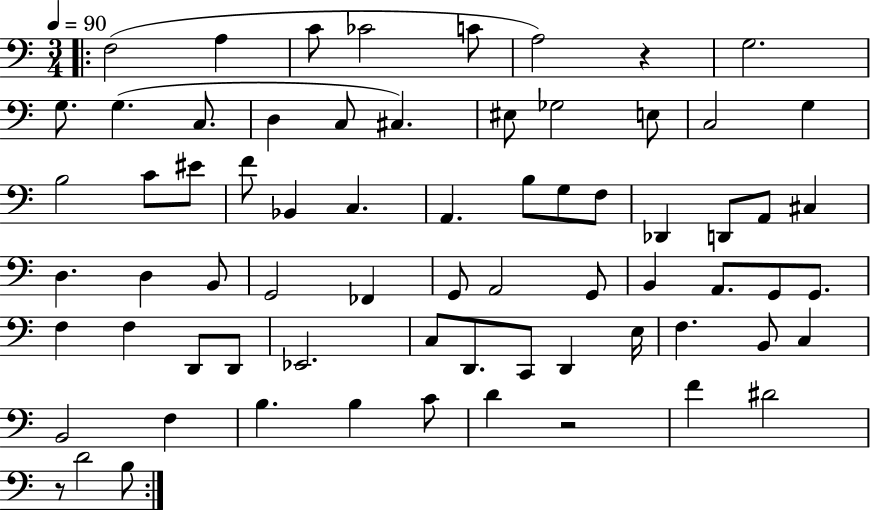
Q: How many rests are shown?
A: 3